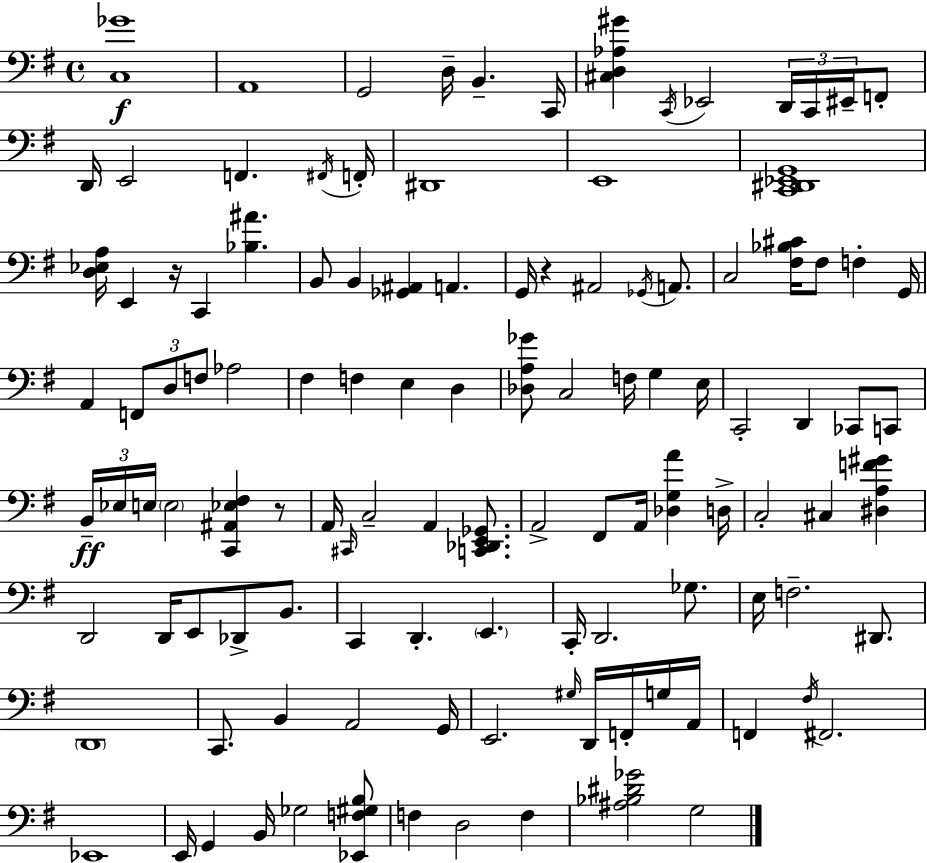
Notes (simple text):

[C3,Gb4]/w A2/w G2/h D3/s B2/q. C2/s [C#3,D3,Ab3,G#4]/q {C2/s} Eb2/h 3(D2/s C2/s E#2/s) F2/e D2/s E2/h F2/q. {F#2/s} F2/s D#2/w E2/w [C2,D#2,Eb2,G2]/w [D3,Eb3,A3]/s E2/q R/s C2/q [Bb3,A#4]/q. B2/e B2/q [Gb2,A#2]/q A2/q. G2/s R/q A#2/h {Gb2/s} A2/e. C3/h [F#3,Bb3,C#4]/s F#3/e F3/q G2/s A2/q 3(F2/e D3/e F3/e) Ab3/h F#3/q F3/q E3/q D3/q [Db3,A3,Gb4]/e C3/h F3/s G3/q E3/s C2/h D2/q Cb2/e C2/e 3(B2/s Eb3/s E3/s) E3/h [C2,A#2,Eb3,F#3]/q R/e A2/s {C#2/s} C3/h A2/q [C2,Db2,E2,Gb2]/e. A2/h F#2/e A2/s [Db3,G3,A4]/q D3/s C3/h C#3/q [D#3,A3,F4,G#4]/q D2/h D2/s E2/e Db2/e B2/e. C2/q D2/q. E2/q. C2/s D2/h. Gb3/e. E3/s F3/h. D#2/e. D2/w C2/e. B2/q A2/h G2/s E2/h. {G#3/s} D2/s F2/s G3/s A2/s F2/q {F#3/s} F#2/h. Eb2/w E2/s G2/q B2/s Gb3/h [Eb2,F3,G#3,B3]/e F3/q D3/h F3/q [A#3,Bb3,D#4,Gb4]/h G3/h